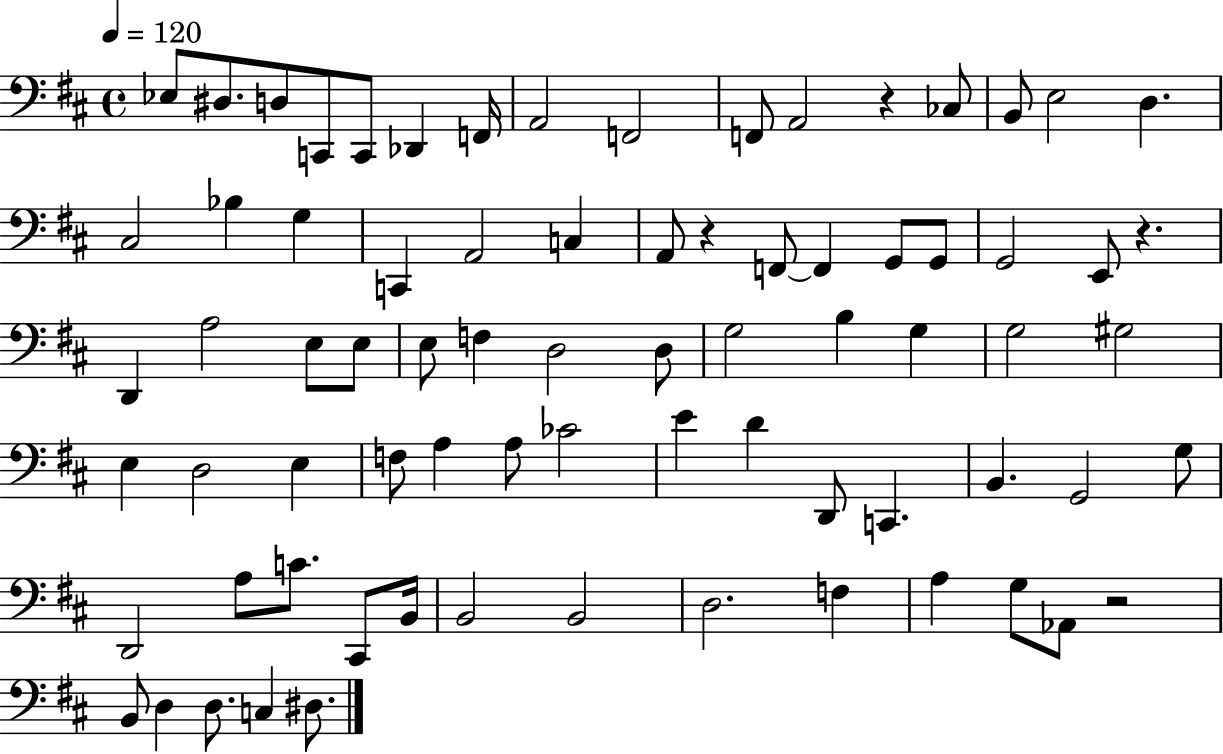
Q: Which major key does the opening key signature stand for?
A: D major